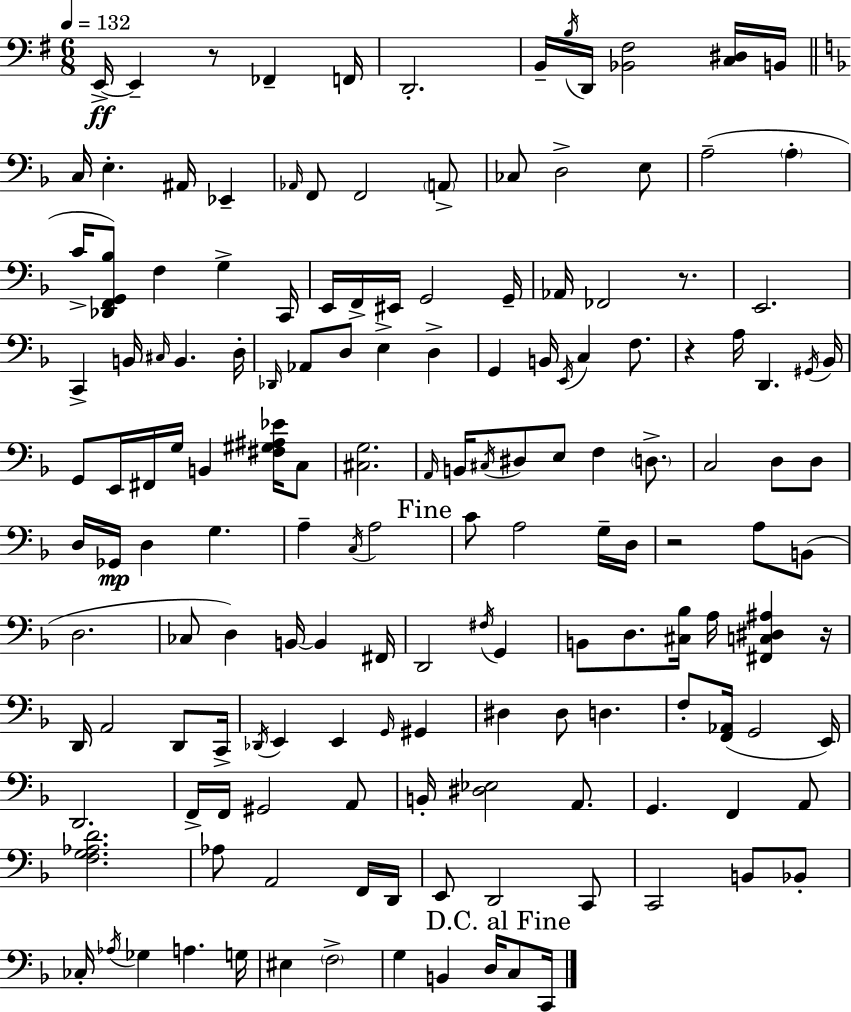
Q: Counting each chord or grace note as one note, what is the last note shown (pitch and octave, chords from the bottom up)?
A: C2